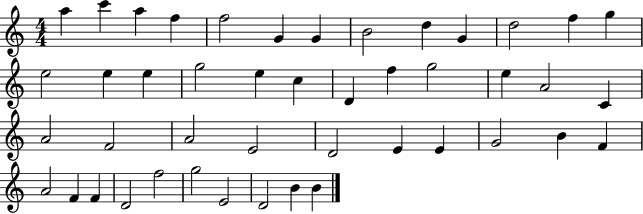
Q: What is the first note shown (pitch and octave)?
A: A5